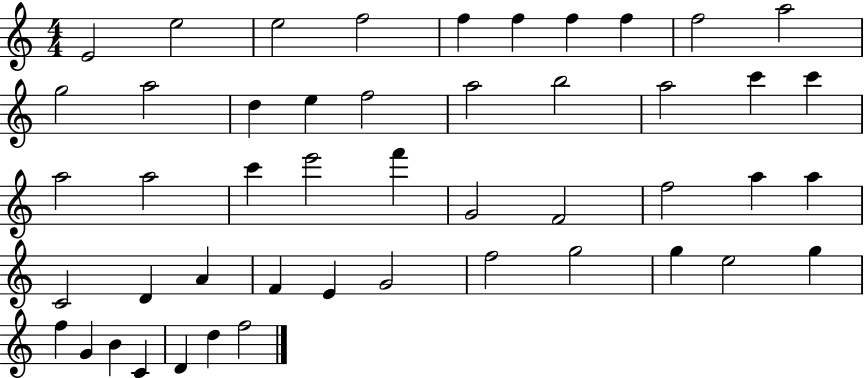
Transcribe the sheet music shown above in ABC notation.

X:1
T:
M:4/4
L:1/8
K:C
E4 e4 | e4 f4 | f2 f2 f2 f2 | f4 a4 |
g4 a4 | d2 e2 f4 | a4 b4 | a4 c'2 c'2 |
a4 a4 | c'2 e'4 f'2 | G4 F4 | f4 a2 a2 |
C4 D2 A2 | F2 E2 G4 | f4 g4 | g2 e4 g2 |
f2 G2 B2 C2 | D2 d2 f4 |]